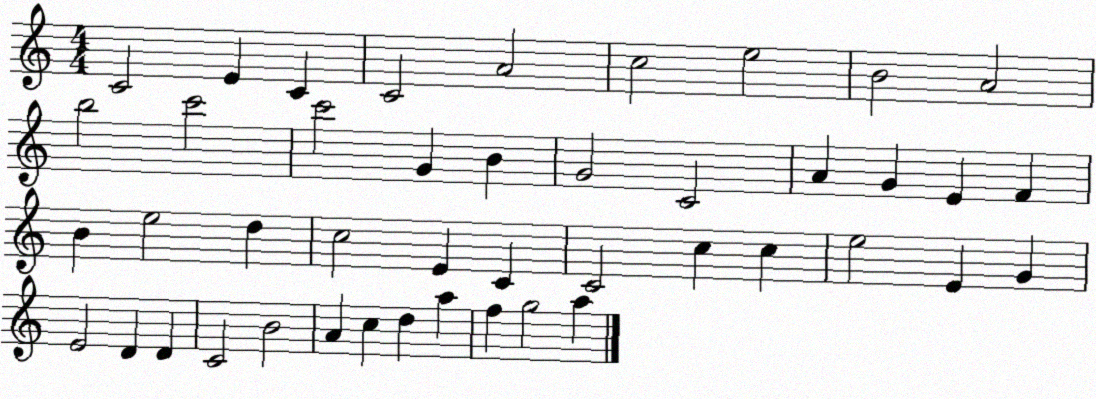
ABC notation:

X:1
T:
M:4/4
L:1/8
K:C
C4 E2 C2 | C4 A4 | c4 e4 | B4 A4 |
b4 c'4 | c'4 G2 B2 | G4 C4 | A2 G2 E2 F2 |
B2 e4 d2 | c4 E2 C2 | C4 c2 c2 | e4 E2 G2 |
E4 D2 D2 | C4 B4 | A2 c2 d2 a2 | f2 g4 a2 |]